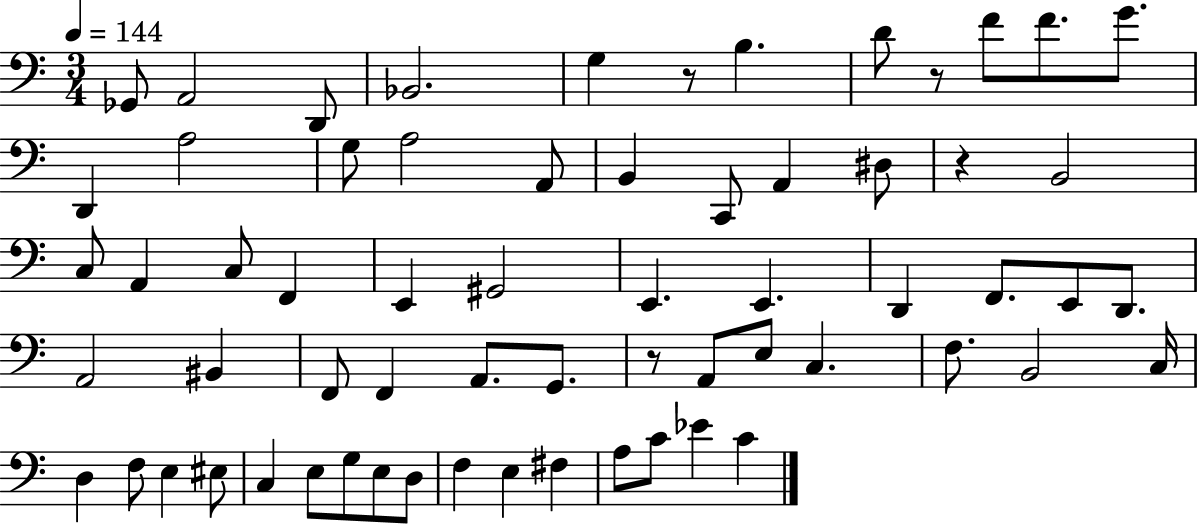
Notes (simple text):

Gb2/e A2/h D2/e Bb2/h. G3/q R/e B3/q. D4/e R/e F4/e F4/e. G4/e. D2/q A3/h G3/e A3/h A2/e B2/q C2/e A2/q D#3/e R/q B2/h C3/e A2/q C3/e F2/q E2/q G#2/h E2/q. E2/q. D2/q F2/e. E2/e D2/e. A2/h B#2/q F2/e F2/q A2/e. G2/e. R/e A2/e E3/e C3/q. F3/e. B2/h C3/s D3/q F3/e E3/q E#3/e C3/q E3/e G3/e E3/e D3/e F3/q E3/q F#3/q A3/e C4/e Eb4/q C4/q